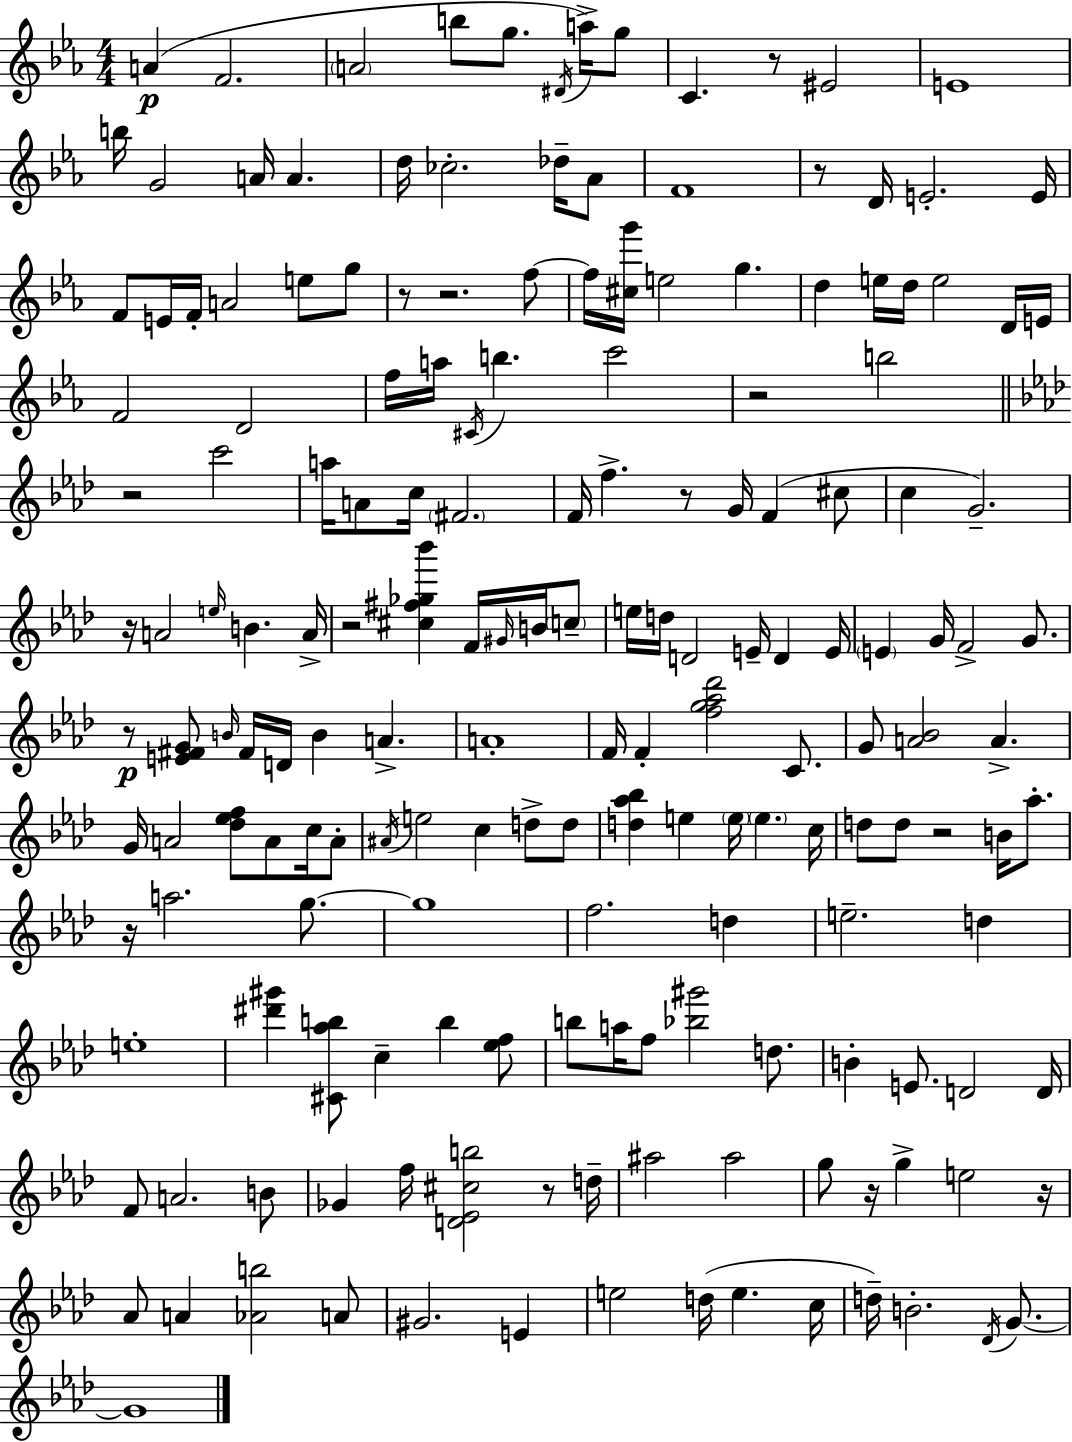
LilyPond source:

{
  \clef treble
  \numericTimeSignature
  \time 4/4
  \key c \minor
  a'4(\p f'2. | \parenthesize a'2 b''8 g''8. \acciaccatura { dis'16 }) a''16-> g''8 | c'4. r8 eis'2 | e'1 | \break b''16 g'2 a'16 a'4. | d''16 ces''2.-. des''16-- aes'8 | f'1 | r8 d'16 e'2.-. e'16 | \break f'8 e'16 f'16-. a'2 e''8 g''8 | r8 r2. f''8~ | f''16 <cis'' g'''>16 e''2 g''4. | d''4 e''16 d''16 e''2 d'16 e'16 | \break f'2 d'2 | f''16 a''16 \acciaccatura { cis'16 } b''4. c'''2 | r2 b''2 | \bar "||" \break \key f \minor r2 c'''2 | a''16 a'8 c''16 \parenthesize fis'2. | f'16 f''4.-> r8 g'16 f'4( cis''8 | c''4 g'2.--) | \break r16 a'2 \grace { e''16 } b'4. a'16-> | r2 <cis'' fis'' ges'' bes'''>4 f'16 \grace { gis'16 } b'16 \parenthesize c''8-- | e''16 d''16 d'2 e'16-- d'4 e'16 | \parenthesize e'4 g'16 f'2-> g'8. | \break r8\p <e' fis' g'>8 \grace { b'16 } fis'16 d'16 b'4 a'4.-> | a'1-. | f'16 f'4-. <f'' g'' aes'' des'''>2 c'8. | g'8 <a' bes'>2 a'4.-> | \break g'16 a'2 <des'' ees'' f''>8 a'8 c''16 a'8-. | \acciaccatura { ais'16 } e''2 c''4 d''8-> d''8 | <d'' aes'' bes''>4 e''4 \parenthesize e''16 \parenthesize e''4. c''16 | d''8 d''8 r2 b'16 aes''8.-. | \break r16 a''2. g''8.~ | g''1 | f''2. d''4 | e''2.-- d''4 | \break e''1-. | <dis''' gis'''>4 <cis' aes'' b''>8 c''4-- b''4 <ees'' f''>8 | b''8 a''16 f''8 <bes'' gis'''>2 d''8. | b'4-. e'8. d'2 d'16 | \break f'8 a'2. b'8 | ges'4 f''16 <d' ees' cis'' b''>2 r8 d''16-- | ais''2 ais''2 | g''8 r16 g''4-> e''2 r16 | \break aes'8 a'4 <aes' b''>2 a'8 | gis'2. e'4 | e''2 d''16( e''4. c''16 | d''16--) b'2.-. \acciaccatura { des'16 } g'8.~ | \break g'1 | \bar "|."
}